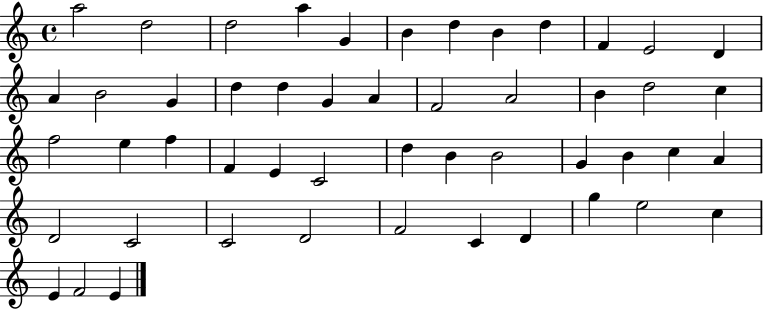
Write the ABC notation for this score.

X:1
T:
M:C
L:1/8
K:C
a4 d4 | d4 a2 G2 | B2 d2 B2 d2 | F2 E4 D2 |
A2 B4 G2 | d2 d2 G2 A2 | F4 A4 | B2 d4 c2 |
f4 e2 f2 | F2 E2 C4 | d2 B2 B4 | G2 B2 c2 A2 |
D4 C4 | C4 D4 | F4 C2 D2 | g2 e4 c2 |
E2 F4 E2 |]